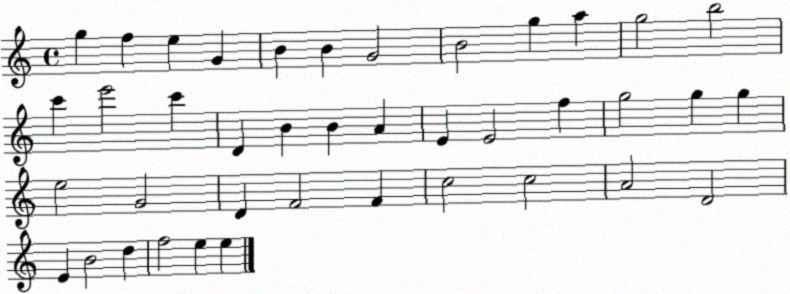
X:1
T:
M:C
L:1/8
K:C
g2 f2 e2 G2 | B2 B2 G4 | B4 g2 a2 | g4 b4 |
c'2 e'4 c'2 | D2 B2 B2 A2 | E2 E4 f2 | g4 g2 g2 |
e4 G4 | D2 F4 F2 | c4 c4 | A4 D4 |
E2 B4 d2 | f4 e2 e2 |]